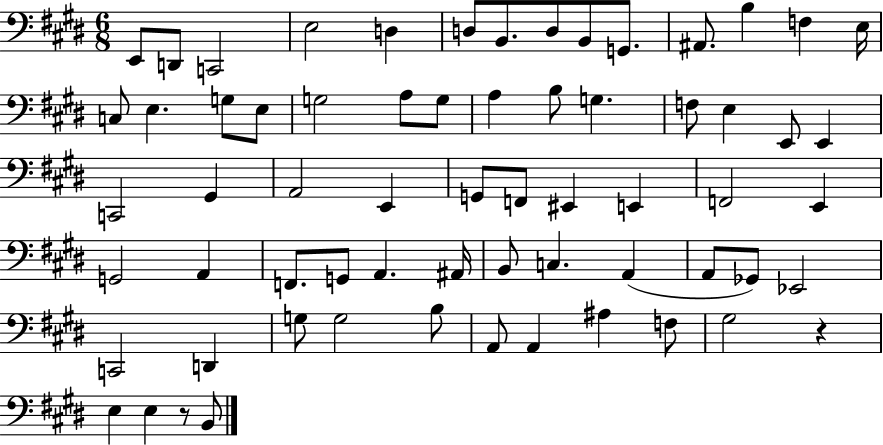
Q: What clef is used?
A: bass